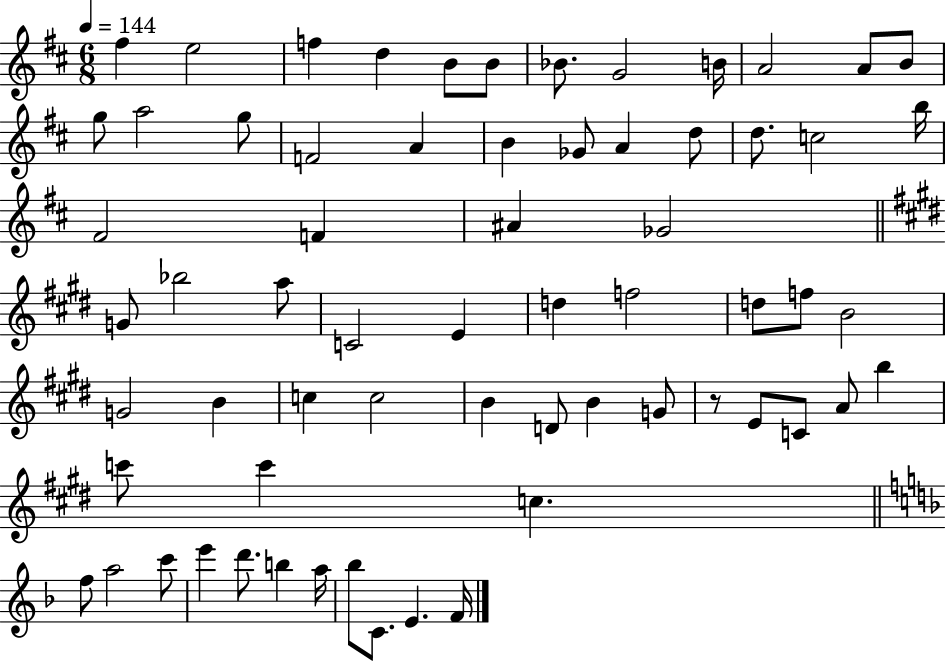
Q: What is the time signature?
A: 6/8